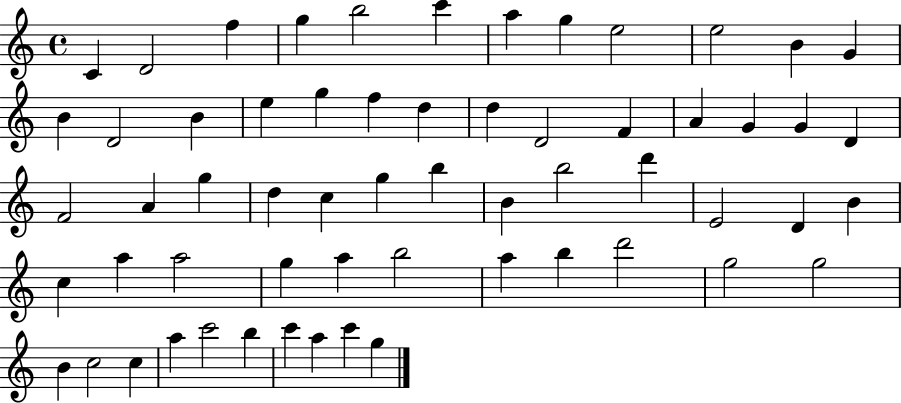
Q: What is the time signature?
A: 4/4